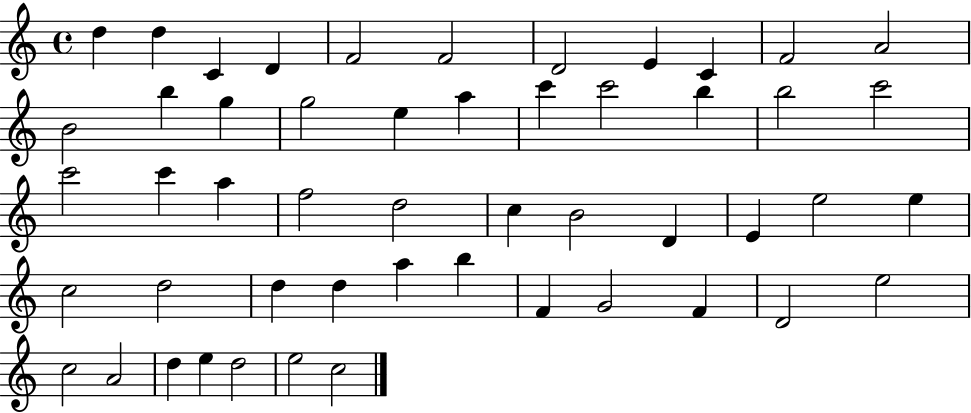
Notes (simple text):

D5/q D5/q C4/q D4/q F4/h F4/h D4/h E4/q C4/q F4/h A4/h B4/h B5/q G5/q G5/h E5/q A5/q C6/q C6/h B5/q B5/h C6/h C6/h C6/q A5/q F5/h D5/h C5/q B4/h D4/q E4/q E5/h E5/q C5/h D5/h D5/q D5/q A5/q B5/q F4/q G4/h F4/q D4/h E5/h C5/h A4/h D5/q E5/q D5/h E5/h C5/h